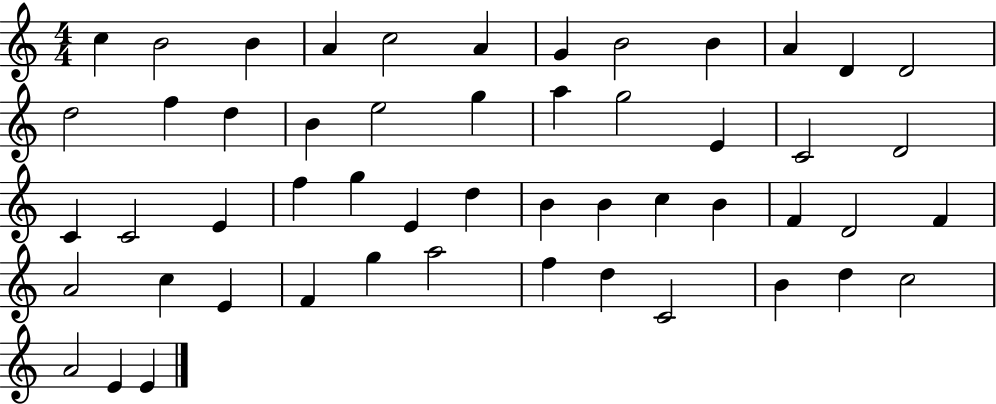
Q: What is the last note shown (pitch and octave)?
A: E4